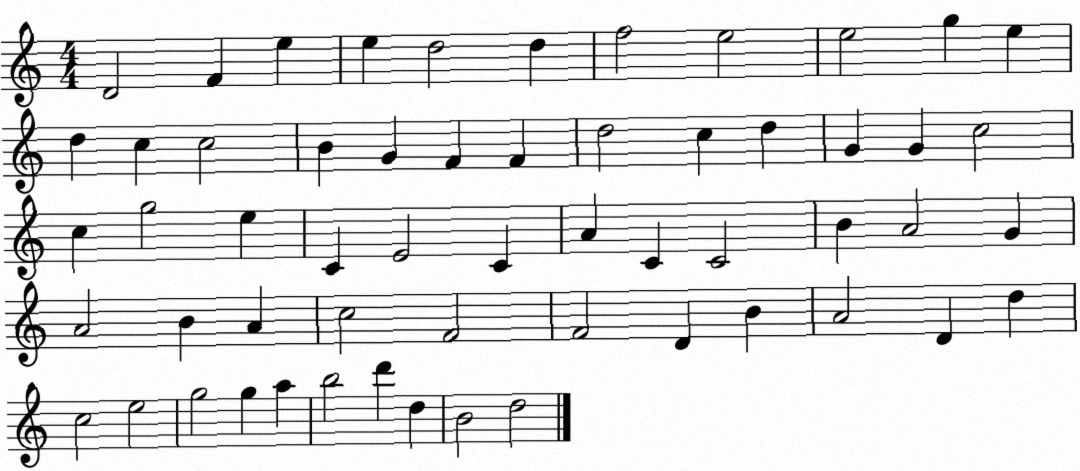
X:1
T:
M:4/4
L:1/8
K:C
D4 F2 e2 | e2 d4 d2 | f4 e4 | e4 g2 e2 |
d2 c2 c4 | B2 G2 F2 F2 | d4 c2 d2 | G2 G2 c4 |
c2 g4 e2 | C2 E4 C2 | A2 C2 C4 | B2 A4 G2 |
A4 B2 A2 | c4 F4 | F4 D2 B2 | A4 D2 d2 |
c4 e4 | g4 g2 a2 | b4 d'2 d2 | B4 d4 |]